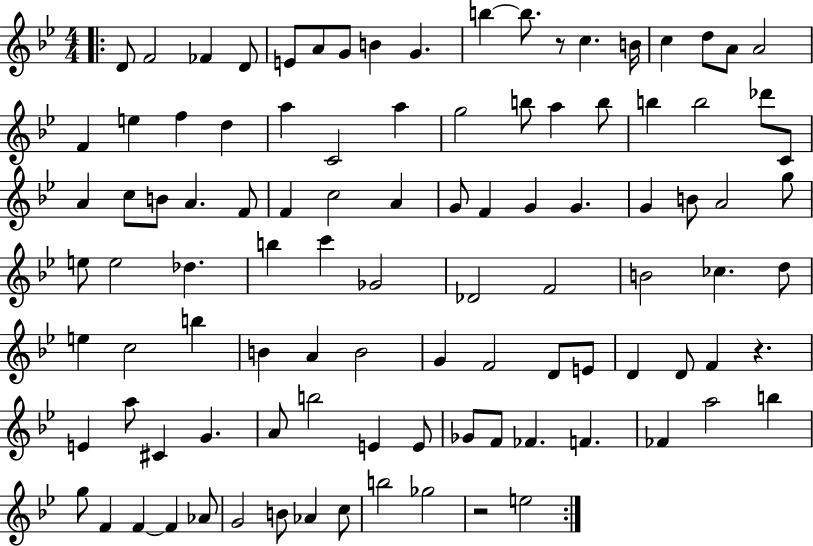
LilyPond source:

{
  \clef treble
  \numericTimeSignature
  \time 4/4
  \key bes \major
  \repeat volta 2 { \bar ".|:" d'8 f'2 fes'4 d'8 | e'8 a'8 g'8 b'4 g'4. | b''4~ b''8. r8 c''4. b'16 | c''4 d''8 a'8 a'2 | \break f'4 e''4 f''4 d''4 | a''4 c'2 a''4 | g''2 b''8 a''4 b''8 | b''4 b''2 des'''8 c'8 | \break a'4 c''8 b'8 a'4. f'8 | f'4 c''2 a'4 | g'8 f'4 g'4 g'4. | g'4 b'8 a'2 g''8 | \break e''8 e''2 des''4. | b''4 c'''4 ges'2 | des'2 f'2 | b'2 ces''4. d''8 | \break e''4 c''2 b''4 | b'4 a'4 b'2 | g'4 f'2 d'8 e'8 | d'4 d'8 f'4 r4. | \break e'4 a''8 cis'4 g'4. | a'8 b''2 e'4 e'8 | ges'8 f'8 fes'4. f'4. | fes'4 a''2 b''4 | \break g''8 f'4 f'4~ f'4 aes'8 | g'2 b'8 aes'4 c''8 | b''2 ges''2 | r2 e''2 | \break }
}